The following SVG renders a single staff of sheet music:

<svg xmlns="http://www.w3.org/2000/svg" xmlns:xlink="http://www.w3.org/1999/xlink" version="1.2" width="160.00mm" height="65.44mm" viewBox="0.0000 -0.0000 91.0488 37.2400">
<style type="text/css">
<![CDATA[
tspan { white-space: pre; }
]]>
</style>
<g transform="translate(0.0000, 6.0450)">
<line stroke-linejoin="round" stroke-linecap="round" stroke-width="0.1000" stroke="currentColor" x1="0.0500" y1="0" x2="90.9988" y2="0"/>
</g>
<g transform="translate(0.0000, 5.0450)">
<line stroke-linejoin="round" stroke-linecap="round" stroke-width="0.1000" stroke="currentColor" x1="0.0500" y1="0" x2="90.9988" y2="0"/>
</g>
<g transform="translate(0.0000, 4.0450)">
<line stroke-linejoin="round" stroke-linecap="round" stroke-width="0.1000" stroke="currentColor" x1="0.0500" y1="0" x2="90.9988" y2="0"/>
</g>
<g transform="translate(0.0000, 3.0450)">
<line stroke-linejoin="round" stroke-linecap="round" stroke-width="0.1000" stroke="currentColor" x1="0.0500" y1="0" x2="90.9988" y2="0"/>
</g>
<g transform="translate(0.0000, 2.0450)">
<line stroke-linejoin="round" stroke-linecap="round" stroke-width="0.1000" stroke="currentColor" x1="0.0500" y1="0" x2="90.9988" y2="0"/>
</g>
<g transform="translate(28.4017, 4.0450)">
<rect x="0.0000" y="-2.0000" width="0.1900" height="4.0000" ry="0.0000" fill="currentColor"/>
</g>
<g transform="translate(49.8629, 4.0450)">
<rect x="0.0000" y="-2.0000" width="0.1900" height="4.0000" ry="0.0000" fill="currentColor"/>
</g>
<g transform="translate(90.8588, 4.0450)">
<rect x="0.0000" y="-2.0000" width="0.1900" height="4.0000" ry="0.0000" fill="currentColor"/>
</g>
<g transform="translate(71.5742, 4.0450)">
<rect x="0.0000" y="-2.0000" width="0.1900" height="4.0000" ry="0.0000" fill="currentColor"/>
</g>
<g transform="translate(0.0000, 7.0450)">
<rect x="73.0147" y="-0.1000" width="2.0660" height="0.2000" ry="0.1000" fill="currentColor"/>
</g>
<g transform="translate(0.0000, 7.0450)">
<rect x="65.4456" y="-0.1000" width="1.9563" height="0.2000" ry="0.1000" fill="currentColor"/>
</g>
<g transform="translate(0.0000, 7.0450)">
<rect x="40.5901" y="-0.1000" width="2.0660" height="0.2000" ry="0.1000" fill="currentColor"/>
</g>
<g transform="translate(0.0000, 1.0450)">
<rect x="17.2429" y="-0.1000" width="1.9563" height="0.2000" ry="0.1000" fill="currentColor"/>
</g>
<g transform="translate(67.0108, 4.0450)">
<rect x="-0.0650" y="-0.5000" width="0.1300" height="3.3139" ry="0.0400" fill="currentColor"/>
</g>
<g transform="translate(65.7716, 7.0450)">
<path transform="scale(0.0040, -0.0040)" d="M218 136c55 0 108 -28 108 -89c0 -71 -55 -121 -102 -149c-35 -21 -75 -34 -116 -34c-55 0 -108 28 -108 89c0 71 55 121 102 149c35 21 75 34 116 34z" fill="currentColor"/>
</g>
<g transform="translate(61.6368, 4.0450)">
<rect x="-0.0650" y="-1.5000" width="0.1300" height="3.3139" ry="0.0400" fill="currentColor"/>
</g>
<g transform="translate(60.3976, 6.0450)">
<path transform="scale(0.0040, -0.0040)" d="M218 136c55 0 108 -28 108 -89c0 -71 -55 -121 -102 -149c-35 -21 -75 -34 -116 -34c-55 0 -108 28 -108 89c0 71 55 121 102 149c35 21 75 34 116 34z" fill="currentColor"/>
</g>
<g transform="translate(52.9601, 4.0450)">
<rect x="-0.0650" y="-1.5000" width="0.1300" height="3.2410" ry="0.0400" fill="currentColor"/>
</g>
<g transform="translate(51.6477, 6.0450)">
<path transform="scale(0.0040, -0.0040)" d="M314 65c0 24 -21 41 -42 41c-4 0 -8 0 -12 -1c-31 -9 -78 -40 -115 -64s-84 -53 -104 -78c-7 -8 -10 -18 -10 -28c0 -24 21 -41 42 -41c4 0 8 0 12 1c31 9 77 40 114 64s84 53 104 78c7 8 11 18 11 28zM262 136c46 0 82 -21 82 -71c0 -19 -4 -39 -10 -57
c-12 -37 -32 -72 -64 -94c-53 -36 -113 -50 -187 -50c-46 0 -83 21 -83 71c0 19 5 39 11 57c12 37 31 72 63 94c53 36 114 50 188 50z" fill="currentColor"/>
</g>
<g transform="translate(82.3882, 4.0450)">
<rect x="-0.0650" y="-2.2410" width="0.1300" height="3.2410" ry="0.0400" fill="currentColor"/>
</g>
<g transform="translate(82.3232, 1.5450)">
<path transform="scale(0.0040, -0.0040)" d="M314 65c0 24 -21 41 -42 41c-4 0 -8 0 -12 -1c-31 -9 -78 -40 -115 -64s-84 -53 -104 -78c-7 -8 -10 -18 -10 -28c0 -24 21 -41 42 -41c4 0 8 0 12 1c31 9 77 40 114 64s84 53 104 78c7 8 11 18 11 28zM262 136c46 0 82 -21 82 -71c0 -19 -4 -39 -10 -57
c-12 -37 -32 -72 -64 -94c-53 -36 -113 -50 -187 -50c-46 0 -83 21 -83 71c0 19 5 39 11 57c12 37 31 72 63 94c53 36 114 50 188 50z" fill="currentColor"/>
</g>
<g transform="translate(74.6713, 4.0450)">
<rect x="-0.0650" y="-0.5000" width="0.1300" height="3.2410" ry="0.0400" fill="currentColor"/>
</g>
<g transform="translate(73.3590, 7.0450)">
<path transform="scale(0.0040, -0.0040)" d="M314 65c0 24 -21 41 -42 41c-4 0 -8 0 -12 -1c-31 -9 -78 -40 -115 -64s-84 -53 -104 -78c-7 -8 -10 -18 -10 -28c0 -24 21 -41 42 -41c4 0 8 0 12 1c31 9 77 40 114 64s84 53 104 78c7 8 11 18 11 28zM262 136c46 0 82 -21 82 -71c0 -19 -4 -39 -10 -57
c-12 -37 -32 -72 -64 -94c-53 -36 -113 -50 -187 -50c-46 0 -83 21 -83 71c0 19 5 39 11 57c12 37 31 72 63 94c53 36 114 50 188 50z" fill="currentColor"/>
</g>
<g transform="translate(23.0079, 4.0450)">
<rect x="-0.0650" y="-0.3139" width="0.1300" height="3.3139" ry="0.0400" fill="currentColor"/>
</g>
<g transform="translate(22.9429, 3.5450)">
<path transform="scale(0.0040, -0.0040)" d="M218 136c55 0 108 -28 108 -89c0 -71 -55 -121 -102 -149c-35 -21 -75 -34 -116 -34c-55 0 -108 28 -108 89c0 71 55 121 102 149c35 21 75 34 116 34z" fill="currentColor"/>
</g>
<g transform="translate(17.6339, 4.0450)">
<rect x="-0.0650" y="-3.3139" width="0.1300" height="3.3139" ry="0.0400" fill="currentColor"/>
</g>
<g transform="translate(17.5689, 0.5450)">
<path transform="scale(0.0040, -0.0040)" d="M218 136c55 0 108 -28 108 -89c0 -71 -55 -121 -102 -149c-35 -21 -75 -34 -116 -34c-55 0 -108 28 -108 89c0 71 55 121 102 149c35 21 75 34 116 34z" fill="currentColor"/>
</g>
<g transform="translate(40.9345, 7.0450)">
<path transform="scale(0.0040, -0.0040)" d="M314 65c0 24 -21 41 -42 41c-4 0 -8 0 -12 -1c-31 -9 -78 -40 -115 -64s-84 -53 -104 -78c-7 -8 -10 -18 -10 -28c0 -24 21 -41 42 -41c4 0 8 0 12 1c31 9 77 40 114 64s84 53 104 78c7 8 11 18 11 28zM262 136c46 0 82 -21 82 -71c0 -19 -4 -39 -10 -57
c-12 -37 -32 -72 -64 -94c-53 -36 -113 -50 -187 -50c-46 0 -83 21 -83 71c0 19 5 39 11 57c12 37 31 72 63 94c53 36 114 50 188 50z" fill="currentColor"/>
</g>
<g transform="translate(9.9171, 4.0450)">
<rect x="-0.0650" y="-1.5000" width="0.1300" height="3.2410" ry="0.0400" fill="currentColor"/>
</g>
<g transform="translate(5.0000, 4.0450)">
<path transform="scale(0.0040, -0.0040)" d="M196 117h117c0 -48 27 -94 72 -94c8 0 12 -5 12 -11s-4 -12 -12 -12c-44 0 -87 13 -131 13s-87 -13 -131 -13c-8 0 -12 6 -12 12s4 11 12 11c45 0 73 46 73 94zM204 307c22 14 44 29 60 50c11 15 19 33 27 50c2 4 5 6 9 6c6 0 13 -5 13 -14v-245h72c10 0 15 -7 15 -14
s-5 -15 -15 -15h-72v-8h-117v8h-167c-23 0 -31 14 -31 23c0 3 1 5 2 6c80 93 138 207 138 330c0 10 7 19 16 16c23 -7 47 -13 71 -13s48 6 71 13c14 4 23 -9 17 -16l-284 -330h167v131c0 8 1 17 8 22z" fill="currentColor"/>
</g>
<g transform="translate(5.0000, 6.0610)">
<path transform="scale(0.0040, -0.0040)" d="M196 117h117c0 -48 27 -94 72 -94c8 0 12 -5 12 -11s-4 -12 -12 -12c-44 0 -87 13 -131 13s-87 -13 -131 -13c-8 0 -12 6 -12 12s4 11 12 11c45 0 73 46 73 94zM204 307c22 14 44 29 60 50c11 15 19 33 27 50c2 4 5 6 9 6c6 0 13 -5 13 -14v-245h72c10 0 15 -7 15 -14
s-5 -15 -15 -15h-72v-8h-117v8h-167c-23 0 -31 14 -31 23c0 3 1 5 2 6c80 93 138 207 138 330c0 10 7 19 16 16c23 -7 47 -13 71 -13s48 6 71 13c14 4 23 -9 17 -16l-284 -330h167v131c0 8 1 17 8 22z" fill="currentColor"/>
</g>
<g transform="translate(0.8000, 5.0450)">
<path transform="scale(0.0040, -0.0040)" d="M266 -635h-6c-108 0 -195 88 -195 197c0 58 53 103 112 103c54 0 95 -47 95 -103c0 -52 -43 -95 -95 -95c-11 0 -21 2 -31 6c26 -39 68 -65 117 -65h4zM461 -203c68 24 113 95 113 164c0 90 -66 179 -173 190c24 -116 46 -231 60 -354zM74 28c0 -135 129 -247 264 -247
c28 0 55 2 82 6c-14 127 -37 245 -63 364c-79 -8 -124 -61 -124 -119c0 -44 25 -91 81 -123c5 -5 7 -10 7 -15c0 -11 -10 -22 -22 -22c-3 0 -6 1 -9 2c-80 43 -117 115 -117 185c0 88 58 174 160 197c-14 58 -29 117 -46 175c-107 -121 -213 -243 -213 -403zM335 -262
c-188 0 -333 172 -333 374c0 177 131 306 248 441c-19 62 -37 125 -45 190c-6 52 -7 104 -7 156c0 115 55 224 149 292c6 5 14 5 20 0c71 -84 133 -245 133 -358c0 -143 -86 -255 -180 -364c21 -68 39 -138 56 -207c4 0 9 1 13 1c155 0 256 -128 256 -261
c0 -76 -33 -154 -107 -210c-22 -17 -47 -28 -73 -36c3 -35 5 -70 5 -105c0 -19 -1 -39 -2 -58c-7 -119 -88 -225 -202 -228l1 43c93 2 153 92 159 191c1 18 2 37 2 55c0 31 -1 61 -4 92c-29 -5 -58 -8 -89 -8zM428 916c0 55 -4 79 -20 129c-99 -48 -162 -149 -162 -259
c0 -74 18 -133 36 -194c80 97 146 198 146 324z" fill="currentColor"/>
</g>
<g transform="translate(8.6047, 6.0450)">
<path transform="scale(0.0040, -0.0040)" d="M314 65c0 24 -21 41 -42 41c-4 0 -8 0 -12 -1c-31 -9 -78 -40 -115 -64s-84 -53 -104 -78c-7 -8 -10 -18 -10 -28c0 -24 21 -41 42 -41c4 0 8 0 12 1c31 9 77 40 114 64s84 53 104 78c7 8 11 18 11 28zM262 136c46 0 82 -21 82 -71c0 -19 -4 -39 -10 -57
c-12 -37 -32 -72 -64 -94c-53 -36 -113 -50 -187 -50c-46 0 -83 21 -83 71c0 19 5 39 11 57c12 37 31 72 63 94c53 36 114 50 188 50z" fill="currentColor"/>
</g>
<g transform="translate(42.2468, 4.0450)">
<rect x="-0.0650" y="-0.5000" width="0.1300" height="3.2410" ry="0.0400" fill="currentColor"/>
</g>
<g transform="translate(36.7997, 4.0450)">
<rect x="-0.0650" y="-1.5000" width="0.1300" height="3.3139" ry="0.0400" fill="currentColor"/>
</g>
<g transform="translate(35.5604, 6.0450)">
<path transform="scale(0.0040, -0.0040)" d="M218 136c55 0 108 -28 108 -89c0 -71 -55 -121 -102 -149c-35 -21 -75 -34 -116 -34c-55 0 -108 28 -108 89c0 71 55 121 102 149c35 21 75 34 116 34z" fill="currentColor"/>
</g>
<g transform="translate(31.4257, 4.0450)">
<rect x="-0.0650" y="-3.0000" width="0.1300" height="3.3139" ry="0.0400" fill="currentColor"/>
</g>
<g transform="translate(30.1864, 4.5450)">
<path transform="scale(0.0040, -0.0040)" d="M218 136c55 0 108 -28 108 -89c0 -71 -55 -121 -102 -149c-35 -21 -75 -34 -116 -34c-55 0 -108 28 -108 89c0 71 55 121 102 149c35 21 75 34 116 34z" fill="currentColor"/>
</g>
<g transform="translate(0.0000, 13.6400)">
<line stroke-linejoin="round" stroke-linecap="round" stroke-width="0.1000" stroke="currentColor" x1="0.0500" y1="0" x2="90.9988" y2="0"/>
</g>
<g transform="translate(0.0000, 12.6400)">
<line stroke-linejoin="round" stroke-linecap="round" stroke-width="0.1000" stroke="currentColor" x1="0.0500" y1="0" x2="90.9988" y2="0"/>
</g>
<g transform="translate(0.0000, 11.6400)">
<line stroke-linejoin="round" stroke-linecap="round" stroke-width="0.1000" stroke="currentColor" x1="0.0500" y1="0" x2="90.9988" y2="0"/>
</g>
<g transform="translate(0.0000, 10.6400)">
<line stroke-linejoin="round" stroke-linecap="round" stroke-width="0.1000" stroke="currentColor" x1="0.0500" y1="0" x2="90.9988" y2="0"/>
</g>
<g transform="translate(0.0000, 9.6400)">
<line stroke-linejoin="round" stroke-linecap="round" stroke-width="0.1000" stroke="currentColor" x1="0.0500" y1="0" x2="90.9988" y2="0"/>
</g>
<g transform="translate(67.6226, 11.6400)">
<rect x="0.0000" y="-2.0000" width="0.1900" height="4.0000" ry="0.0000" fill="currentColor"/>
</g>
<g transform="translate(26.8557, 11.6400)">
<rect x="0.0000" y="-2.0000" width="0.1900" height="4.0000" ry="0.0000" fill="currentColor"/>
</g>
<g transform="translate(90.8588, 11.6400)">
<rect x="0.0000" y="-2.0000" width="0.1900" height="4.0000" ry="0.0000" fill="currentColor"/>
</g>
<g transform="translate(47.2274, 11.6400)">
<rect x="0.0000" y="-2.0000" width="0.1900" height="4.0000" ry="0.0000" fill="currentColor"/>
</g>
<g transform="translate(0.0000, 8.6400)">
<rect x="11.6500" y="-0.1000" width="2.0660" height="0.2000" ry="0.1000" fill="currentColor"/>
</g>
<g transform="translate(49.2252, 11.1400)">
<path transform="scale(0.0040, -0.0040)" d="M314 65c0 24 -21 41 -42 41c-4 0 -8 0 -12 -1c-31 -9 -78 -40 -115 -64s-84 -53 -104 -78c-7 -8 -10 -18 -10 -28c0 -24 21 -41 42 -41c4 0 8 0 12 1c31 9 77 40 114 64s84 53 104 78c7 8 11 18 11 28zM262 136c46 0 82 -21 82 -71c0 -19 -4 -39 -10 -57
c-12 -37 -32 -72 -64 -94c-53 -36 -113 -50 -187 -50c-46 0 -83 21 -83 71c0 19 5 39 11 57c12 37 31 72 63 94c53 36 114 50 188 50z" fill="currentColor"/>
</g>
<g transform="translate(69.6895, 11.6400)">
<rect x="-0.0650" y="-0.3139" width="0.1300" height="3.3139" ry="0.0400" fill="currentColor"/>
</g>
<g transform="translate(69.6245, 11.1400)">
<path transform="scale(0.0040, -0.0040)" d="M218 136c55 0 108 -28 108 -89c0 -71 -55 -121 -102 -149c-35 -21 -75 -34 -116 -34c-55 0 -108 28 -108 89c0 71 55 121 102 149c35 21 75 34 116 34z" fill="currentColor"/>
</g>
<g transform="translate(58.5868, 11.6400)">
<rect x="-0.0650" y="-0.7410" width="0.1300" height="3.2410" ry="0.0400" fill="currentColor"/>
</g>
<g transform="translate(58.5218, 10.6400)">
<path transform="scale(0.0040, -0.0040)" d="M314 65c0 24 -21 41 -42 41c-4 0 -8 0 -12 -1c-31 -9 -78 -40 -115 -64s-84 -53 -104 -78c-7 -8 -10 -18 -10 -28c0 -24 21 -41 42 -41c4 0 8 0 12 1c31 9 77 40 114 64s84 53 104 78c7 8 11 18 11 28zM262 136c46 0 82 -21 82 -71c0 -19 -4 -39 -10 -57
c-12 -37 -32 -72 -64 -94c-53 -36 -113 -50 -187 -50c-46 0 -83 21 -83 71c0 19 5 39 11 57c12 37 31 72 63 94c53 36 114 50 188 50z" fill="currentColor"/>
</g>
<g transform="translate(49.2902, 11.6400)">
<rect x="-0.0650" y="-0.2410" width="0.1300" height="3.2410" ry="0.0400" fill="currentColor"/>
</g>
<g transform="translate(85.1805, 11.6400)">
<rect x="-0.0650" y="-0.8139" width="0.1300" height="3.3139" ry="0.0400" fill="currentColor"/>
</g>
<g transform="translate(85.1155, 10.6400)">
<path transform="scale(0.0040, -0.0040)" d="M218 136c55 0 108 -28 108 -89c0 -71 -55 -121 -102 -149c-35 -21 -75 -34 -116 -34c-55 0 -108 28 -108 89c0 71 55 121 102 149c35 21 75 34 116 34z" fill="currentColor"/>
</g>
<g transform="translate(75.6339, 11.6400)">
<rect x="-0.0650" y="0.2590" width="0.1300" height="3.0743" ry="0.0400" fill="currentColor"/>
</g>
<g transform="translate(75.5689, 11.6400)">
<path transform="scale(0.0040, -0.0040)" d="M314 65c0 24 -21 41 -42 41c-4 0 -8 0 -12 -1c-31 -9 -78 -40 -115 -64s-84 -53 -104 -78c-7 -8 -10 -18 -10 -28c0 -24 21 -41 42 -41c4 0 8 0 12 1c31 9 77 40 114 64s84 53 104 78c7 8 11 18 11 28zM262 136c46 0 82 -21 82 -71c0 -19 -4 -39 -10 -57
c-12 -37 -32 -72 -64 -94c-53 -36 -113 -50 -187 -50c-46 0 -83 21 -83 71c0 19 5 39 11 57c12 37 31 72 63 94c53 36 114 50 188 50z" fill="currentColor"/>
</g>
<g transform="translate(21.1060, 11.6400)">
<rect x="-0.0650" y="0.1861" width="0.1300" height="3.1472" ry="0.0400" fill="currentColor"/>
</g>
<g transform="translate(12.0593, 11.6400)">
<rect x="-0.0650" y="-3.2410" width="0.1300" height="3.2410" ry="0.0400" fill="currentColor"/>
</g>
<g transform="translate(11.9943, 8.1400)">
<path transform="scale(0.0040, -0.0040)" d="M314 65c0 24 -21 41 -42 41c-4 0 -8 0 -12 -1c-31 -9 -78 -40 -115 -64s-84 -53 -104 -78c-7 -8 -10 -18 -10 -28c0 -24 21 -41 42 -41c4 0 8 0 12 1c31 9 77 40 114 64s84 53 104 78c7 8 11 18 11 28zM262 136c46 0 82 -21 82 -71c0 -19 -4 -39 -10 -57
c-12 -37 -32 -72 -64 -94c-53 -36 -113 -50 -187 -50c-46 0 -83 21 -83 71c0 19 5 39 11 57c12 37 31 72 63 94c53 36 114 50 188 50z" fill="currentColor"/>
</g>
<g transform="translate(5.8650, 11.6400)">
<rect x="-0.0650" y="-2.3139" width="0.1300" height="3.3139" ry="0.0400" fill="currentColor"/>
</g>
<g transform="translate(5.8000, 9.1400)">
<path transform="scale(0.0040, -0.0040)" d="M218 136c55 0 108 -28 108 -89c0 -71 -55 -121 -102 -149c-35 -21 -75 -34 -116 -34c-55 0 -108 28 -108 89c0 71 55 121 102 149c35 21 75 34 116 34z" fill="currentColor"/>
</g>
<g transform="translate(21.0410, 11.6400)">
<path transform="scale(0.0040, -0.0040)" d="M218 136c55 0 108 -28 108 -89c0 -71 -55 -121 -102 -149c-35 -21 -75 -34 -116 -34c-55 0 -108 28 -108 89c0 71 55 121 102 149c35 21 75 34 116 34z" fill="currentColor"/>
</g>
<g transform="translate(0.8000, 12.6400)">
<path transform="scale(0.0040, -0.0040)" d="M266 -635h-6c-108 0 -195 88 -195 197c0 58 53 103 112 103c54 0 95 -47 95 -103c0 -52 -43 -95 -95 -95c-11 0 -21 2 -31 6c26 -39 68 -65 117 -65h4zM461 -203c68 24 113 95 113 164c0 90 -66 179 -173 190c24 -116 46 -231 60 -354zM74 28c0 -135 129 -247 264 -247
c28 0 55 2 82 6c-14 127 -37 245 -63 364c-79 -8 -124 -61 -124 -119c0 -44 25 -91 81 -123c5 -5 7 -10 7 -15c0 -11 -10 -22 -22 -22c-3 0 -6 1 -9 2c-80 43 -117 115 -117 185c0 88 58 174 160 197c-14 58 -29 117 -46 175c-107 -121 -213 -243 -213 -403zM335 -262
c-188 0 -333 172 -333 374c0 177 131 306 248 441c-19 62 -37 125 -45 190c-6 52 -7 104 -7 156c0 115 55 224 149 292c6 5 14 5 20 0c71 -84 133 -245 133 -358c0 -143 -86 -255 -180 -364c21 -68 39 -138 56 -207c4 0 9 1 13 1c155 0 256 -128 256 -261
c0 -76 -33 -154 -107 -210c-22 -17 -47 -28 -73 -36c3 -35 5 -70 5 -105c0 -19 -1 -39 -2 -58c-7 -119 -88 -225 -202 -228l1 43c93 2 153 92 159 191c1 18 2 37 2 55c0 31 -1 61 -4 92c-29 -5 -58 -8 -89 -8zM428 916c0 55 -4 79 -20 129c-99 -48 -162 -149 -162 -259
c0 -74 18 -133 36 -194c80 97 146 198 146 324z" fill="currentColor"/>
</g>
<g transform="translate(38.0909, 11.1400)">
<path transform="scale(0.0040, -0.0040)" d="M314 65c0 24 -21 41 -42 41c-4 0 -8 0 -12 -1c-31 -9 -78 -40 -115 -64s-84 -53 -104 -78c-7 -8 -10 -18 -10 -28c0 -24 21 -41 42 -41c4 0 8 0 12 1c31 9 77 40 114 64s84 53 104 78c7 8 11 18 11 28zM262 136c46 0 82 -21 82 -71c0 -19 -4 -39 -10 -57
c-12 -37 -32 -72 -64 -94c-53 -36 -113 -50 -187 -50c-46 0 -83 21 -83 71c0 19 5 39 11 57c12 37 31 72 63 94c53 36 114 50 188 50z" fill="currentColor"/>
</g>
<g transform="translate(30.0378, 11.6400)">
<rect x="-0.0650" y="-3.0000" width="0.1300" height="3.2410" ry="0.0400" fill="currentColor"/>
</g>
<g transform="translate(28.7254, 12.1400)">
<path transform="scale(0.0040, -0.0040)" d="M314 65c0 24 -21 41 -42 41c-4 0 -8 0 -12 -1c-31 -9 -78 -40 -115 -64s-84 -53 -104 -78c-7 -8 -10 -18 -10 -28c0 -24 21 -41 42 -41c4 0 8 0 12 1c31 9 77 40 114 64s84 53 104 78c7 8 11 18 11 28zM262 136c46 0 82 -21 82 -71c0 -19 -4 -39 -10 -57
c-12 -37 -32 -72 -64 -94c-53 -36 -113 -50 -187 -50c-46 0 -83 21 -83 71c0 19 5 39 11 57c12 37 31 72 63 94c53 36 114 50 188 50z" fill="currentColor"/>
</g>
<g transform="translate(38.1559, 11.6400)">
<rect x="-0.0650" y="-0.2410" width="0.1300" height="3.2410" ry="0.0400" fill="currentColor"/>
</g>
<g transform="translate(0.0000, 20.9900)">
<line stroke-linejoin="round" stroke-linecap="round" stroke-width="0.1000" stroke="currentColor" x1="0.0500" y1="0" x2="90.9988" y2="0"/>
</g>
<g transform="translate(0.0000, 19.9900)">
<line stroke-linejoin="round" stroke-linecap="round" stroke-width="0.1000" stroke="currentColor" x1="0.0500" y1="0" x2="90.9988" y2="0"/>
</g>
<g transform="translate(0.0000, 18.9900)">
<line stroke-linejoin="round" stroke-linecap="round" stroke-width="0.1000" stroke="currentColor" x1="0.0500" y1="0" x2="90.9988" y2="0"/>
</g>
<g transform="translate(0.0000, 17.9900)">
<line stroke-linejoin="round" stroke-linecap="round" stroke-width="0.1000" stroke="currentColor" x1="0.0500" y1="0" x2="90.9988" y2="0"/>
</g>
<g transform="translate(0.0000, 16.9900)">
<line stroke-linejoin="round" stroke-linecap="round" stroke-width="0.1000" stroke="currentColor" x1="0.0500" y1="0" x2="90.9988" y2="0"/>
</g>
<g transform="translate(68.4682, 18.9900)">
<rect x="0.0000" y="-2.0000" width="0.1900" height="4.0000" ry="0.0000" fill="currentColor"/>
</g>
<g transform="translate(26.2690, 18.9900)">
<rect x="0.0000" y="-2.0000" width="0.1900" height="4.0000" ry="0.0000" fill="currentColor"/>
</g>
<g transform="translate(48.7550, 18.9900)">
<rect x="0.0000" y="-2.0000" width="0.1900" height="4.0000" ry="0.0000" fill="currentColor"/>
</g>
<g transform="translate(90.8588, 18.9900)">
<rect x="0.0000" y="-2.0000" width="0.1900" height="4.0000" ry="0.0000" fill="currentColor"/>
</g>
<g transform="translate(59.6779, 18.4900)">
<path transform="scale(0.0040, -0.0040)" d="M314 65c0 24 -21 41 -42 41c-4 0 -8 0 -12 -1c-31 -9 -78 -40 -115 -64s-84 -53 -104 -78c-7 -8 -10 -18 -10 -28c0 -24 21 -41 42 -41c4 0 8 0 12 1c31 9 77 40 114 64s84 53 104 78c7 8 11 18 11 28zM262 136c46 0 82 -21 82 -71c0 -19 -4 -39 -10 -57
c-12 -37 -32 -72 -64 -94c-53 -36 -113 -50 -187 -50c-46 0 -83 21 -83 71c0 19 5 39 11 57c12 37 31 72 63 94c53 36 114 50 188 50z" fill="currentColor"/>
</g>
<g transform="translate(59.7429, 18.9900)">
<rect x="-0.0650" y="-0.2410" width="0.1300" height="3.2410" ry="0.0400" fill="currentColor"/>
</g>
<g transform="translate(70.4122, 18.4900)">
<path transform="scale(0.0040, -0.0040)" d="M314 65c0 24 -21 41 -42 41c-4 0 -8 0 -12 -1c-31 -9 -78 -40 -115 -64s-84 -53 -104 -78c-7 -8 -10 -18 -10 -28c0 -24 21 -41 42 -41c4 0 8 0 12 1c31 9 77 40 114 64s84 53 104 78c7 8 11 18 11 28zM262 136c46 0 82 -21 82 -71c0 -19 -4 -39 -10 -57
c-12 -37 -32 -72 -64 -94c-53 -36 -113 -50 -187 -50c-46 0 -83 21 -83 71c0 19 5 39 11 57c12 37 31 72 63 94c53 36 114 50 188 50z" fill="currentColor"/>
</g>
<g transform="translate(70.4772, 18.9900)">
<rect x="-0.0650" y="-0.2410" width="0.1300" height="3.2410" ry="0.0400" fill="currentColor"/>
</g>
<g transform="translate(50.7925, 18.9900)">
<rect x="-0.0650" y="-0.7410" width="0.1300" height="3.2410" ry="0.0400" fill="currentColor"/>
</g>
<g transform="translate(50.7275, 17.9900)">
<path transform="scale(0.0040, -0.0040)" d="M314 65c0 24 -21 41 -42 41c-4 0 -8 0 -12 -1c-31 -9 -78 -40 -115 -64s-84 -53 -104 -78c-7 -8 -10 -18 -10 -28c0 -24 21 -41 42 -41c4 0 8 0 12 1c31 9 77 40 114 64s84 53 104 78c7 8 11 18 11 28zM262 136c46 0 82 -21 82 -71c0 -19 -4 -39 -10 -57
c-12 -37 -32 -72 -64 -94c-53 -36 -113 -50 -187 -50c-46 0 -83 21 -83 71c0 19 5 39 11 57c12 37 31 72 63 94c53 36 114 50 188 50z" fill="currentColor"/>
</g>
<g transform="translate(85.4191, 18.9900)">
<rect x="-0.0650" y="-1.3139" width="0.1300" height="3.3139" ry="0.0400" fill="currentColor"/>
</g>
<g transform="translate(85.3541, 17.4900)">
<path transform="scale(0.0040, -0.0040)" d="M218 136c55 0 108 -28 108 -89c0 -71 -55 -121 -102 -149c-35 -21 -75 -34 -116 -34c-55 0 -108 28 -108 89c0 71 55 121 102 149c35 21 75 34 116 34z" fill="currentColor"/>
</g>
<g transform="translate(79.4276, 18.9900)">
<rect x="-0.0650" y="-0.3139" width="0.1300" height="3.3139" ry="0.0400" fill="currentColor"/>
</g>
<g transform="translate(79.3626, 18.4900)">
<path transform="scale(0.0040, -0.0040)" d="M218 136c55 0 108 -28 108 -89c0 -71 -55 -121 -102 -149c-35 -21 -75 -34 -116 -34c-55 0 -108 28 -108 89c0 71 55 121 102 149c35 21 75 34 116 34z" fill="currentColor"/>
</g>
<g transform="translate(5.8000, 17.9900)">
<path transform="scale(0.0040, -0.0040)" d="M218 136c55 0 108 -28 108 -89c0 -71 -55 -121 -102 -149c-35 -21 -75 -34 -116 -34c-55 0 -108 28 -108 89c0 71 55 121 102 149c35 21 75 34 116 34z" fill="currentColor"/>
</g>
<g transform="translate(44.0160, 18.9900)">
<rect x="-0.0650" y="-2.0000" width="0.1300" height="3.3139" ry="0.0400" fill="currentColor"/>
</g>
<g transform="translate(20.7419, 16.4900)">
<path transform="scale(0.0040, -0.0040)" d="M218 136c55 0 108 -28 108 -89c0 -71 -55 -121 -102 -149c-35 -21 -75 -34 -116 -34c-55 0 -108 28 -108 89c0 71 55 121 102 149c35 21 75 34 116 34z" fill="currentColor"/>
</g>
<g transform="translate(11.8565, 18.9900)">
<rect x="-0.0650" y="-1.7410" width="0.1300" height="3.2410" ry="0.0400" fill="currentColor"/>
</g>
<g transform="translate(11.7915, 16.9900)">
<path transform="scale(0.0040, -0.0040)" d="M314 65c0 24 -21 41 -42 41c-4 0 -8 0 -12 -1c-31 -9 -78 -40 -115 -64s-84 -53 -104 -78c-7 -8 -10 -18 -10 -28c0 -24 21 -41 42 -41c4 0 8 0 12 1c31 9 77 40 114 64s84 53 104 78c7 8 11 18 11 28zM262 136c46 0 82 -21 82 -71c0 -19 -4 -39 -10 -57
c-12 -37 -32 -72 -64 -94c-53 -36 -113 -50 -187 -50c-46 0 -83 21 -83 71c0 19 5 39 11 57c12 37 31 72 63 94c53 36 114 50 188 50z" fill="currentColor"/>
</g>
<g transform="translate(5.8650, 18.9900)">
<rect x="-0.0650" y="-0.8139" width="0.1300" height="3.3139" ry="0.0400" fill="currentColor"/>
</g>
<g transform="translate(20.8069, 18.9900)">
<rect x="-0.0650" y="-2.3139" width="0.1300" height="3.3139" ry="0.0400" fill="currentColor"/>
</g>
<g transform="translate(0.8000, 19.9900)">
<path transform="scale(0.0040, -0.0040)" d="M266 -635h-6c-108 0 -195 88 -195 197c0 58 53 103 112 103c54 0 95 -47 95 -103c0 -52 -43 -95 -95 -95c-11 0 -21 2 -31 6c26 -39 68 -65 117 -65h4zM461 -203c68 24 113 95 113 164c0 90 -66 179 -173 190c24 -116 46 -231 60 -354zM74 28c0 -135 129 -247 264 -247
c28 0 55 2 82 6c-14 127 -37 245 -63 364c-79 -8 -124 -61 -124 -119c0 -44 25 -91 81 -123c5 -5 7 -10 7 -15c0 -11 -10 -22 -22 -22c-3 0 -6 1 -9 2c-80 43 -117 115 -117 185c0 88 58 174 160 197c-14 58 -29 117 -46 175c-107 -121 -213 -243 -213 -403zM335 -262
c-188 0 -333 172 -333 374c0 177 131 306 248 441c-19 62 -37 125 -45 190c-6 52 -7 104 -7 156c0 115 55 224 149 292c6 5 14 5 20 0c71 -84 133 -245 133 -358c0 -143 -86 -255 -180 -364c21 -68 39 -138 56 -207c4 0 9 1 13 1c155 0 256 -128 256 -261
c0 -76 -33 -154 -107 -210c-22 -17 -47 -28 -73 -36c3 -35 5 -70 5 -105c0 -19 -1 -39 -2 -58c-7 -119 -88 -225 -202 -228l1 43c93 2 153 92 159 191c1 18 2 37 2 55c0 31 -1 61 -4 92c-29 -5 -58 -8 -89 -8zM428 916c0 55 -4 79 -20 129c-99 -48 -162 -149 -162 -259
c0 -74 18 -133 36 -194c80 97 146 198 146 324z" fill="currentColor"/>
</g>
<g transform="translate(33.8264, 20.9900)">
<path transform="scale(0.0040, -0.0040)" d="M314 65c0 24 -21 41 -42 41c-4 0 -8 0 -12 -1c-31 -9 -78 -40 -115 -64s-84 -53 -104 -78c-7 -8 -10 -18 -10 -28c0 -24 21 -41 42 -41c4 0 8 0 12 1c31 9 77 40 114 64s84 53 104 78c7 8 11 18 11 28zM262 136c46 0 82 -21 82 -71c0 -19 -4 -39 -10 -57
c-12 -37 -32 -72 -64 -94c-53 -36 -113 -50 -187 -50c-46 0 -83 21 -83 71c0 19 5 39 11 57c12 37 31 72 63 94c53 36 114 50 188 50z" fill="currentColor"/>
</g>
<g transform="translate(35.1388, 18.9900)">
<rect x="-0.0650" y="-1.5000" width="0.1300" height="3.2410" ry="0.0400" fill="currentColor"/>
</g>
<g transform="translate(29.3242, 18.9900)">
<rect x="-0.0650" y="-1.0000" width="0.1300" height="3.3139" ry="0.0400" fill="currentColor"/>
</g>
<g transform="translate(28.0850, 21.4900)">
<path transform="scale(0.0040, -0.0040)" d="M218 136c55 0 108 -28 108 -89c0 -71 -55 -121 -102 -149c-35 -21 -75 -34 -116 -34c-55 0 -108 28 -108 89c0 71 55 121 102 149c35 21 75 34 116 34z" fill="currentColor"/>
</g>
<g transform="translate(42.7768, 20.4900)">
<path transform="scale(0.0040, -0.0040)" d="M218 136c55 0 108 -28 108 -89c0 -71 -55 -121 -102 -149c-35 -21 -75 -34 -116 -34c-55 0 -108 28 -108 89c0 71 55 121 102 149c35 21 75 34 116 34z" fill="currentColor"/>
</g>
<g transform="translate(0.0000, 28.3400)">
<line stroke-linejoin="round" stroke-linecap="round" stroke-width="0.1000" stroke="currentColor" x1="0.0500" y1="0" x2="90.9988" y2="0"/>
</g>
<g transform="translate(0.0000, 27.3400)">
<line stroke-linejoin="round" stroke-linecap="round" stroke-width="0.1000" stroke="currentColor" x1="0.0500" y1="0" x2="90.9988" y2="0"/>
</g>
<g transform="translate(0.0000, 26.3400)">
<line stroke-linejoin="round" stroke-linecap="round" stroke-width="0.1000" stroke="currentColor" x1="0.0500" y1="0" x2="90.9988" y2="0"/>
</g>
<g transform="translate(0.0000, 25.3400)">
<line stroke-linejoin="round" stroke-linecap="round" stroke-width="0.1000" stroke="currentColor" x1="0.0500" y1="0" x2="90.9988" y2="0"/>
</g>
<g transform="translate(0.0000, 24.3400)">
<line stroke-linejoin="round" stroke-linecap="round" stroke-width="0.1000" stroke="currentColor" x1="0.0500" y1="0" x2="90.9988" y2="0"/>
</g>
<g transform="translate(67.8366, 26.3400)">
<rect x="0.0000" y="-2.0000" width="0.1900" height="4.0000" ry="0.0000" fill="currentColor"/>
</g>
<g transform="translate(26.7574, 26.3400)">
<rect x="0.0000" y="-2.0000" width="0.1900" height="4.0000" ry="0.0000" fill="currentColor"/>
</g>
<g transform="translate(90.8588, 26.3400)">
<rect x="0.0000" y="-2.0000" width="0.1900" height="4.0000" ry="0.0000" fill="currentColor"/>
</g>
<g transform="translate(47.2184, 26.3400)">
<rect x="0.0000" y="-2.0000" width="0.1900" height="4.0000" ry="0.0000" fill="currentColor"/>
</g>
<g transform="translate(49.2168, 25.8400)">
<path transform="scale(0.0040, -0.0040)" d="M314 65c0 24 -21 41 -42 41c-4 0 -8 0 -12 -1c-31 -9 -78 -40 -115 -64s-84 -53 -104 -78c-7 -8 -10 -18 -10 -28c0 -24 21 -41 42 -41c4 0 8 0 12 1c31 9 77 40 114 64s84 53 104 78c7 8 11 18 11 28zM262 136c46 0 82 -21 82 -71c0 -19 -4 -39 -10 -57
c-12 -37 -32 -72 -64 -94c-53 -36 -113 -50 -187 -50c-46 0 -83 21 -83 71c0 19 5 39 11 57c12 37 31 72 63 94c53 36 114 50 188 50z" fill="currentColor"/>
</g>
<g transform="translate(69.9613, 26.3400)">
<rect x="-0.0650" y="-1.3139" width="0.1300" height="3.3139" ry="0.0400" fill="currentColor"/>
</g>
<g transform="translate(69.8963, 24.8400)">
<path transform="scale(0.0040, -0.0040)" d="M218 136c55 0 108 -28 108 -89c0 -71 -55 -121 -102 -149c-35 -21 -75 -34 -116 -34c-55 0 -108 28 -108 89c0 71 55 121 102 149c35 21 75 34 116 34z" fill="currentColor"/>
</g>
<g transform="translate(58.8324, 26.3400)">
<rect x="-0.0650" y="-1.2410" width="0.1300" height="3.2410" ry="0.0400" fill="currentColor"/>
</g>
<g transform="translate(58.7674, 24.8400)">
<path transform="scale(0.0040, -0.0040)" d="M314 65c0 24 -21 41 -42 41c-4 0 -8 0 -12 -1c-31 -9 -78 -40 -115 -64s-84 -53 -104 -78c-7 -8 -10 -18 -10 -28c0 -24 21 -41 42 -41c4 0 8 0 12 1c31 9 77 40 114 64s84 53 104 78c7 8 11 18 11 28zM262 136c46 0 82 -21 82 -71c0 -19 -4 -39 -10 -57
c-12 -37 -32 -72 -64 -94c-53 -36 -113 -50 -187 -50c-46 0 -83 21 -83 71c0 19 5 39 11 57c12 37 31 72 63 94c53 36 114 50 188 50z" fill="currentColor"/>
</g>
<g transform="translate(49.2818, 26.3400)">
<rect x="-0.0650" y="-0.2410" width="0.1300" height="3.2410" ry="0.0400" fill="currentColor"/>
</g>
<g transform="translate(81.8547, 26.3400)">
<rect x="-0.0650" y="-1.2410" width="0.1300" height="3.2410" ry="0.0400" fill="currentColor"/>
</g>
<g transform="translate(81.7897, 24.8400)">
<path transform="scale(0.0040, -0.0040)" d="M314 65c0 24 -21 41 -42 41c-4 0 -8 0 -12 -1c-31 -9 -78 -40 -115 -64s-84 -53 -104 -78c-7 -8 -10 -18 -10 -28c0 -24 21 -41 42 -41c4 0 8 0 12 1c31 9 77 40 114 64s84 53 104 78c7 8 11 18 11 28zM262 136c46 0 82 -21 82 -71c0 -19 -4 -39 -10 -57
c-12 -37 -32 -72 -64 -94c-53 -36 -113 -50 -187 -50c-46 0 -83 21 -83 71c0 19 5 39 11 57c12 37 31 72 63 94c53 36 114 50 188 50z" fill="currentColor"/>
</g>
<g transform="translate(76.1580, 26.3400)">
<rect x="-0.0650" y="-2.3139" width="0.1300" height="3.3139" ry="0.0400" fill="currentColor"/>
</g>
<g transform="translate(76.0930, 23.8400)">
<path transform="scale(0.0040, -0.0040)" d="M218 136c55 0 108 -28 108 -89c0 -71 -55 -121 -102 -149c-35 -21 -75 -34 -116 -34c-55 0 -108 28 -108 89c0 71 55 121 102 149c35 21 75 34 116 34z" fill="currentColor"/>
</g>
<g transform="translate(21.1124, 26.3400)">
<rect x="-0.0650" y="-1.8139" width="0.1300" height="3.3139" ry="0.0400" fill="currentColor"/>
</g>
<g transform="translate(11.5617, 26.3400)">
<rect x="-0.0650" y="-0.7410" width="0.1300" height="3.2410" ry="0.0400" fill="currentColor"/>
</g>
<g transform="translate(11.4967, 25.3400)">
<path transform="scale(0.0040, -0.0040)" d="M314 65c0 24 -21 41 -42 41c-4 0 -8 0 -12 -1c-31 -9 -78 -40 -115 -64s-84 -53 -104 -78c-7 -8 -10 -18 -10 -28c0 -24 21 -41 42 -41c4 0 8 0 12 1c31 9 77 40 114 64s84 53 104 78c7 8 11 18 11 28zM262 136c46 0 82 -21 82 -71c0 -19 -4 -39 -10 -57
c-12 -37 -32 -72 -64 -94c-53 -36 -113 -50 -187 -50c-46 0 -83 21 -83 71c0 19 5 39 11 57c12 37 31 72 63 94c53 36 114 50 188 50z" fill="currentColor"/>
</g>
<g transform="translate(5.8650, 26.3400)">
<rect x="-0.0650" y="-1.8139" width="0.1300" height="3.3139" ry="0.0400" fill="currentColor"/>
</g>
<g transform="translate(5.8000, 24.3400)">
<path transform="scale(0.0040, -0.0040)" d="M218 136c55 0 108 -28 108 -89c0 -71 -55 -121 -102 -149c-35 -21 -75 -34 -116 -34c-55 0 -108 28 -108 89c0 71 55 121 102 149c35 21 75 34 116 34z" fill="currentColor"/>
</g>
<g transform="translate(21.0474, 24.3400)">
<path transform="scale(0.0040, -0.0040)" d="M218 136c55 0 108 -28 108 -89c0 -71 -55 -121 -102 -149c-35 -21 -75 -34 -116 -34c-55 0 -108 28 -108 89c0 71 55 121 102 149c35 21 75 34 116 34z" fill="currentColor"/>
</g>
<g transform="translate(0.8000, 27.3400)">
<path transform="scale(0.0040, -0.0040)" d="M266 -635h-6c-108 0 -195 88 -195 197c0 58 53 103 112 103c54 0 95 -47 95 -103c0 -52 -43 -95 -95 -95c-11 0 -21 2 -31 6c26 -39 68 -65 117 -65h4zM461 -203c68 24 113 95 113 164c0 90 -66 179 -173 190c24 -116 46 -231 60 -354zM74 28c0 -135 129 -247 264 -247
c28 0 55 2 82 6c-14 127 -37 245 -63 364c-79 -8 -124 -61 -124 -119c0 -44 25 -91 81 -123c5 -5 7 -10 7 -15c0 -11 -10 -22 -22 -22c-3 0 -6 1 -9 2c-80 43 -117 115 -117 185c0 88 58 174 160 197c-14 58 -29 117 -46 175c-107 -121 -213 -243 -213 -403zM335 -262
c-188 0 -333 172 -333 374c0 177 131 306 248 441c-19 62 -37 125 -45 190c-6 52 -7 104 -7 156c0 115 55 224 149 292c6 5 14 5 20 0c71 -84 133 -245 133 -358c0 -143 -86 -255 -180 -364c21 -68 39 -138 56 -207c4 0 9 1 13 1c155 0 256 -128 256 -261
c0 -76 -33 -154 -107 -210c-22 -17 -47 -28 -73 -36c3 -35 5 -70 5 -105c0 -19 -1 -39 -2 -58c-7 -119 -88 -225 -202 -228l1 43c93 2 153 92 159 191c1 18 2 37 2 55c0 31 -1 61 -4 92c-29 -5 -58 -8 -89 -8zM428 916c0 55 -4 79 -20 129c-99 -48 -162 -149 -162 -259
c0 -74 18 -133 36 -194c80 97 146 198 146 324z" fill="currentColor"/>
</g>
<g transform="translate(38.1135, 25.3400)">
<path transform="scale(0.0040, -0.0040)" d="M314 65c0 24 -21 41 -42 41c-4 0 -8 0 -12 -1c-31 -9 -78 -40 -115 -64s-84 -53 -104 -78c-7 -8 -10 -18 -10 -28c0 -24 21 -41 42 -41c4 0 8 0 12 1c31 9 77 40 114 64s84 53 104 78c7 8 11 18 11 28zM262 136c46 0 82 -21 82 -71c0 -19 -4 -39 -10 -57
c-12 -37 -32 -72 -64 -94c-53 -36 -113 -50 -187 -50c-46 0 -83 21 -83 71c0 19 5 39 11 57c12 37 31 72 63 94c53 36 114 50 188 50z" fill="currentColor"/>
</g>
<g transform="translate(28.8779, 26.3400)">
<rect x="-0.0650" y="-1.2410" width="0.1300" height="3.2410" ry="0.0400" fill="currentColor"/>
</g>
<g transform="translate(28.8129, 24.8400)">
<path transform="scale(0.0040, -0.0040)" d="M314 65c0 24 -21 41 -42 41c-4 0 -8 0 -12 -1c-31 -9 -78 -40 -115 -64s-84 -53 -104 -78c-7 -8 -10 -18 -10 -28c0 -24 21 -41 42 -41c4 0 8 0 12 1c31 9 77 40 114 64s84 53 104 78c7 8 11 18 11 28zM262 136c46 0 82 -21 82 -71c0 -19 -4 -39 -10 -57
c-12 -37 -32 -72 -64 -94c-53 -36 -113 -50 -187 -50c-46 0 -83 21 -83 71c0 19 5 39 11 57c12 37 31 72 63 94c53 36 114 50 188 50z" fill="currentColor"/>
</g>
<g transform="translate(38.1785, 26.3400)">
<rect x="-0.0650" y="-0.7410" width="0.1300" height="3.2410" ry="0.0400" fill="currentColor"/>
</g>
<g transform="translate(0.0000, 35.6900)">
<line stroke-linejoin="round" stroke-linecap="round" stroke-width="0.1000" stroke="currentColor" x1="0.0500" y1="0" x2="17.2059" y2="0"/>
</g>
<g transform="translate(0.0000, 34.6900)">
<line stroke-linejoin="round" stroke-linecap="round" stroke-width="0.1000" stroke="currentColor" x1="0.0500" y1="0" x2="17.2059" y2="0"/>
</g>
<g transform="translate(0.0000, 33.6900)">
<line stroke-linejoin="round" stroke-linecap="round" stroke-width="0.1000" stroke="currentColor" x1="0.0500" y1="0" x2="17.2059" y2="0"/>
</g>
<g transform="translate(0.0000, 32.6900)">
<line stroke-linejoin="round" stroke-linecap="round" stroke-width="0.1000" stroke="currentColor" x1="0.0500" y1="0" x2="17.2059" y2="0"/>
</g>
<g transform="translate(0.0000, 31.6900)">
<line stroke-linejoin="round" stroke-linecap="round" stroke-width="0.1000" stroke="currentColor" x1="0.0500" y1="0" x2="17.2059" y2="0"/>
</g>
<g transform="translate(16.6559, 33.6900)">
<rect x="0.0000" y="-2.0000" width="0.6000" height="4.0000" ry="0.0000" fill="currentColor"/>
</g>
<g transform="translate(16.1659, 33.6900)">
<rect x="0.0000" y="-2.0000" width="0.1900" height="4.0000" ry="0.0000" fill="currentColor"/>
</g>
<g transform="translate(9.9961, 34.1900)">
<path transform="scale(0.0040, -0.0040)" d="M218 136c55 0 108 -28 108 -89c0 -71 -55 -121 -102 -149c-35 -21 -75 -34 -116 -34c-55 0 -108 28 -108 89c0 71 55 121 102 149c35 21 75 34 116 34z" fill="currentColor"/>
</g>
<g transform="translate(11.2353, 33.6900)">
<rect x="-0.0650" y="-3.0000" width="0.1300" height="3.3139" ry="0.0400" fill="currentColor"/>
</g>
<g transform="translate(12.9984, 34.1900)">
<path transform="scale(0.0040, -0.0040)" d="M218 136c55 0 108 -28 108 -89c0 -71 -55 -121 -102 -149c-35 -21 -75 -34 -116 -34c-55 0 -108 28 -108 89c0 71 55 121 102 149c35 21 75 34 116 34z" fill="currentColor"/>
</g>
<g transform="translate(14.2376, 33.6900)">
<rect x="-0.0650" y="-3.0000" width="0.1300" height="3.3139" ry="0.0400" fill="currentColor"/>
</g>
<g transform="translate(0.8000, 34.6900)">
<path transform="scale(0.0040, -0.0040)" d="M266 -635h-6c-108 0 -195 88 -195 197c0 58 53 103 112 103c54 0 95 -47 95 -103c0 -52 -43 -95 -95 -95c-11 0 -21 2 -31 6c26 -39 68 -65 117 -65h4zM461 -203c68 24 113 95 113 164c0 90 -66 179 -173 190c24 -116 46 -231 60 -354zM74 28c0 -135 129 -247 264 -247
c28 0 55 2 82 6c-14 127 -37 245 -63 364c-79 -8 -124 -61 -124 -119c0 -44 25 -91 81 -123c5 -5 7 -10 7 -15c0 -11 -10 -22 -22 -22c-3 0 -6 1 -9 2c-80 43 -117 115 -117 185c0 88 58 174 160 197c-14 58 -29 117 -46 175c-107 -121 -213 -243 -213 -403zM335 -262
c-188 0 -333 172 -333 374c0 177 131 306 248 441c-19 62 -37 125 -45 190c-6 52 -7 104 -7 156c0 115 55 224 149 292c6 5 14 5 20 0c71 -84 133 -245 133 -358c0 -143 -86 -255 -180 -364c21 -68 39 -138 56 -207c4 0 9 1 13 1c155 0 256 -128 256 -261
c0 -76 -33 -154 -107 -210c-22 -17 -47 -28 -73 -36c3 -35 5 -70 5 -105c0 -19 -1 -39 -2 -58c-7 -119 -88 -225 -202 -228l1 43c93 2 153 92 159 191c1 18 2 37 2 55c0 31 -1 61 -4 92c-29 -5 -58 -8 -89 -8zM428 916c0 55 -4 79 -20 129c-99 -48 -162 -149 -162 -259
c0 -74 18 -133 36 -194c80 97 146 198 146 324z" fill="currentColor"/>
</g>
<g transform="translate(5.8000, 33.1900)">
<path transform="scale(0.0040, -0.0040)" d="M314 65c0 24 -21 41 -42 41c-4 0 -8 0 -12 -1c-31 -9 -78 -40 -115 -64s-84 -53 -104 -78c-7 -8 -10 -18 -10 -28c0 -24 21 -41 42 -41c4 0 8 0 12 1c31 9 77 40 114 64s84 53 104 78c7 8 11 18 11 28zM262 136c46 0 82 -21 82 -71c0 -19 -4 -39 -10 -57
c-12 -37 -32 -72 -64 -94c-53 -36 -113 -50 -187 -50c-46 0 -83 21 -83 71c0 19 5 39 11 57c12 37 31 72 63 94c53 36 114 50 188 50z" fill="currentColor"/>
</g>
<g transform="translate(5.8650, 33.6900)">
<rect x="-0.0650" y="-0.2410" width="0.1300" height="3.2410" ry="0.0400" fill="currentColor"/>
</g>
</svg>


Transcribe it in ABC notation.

X:1
T:
M:4/4
L:1/8
K:C
E4 b2 c2 | A2 E2 C4 | E4 E2 C2 | C4 g4 |
g2 b4 B2 | A4 c4 | c4 d4 | c2 B4 d2 |
d2 f4 g2 | D2 E4 F2 | d4 c4 | c4 c2 e2 |
f2 d4 f2 | e4 d4 | c4 e4 | e2 g2 e4 |
c4 A2 A2 |]